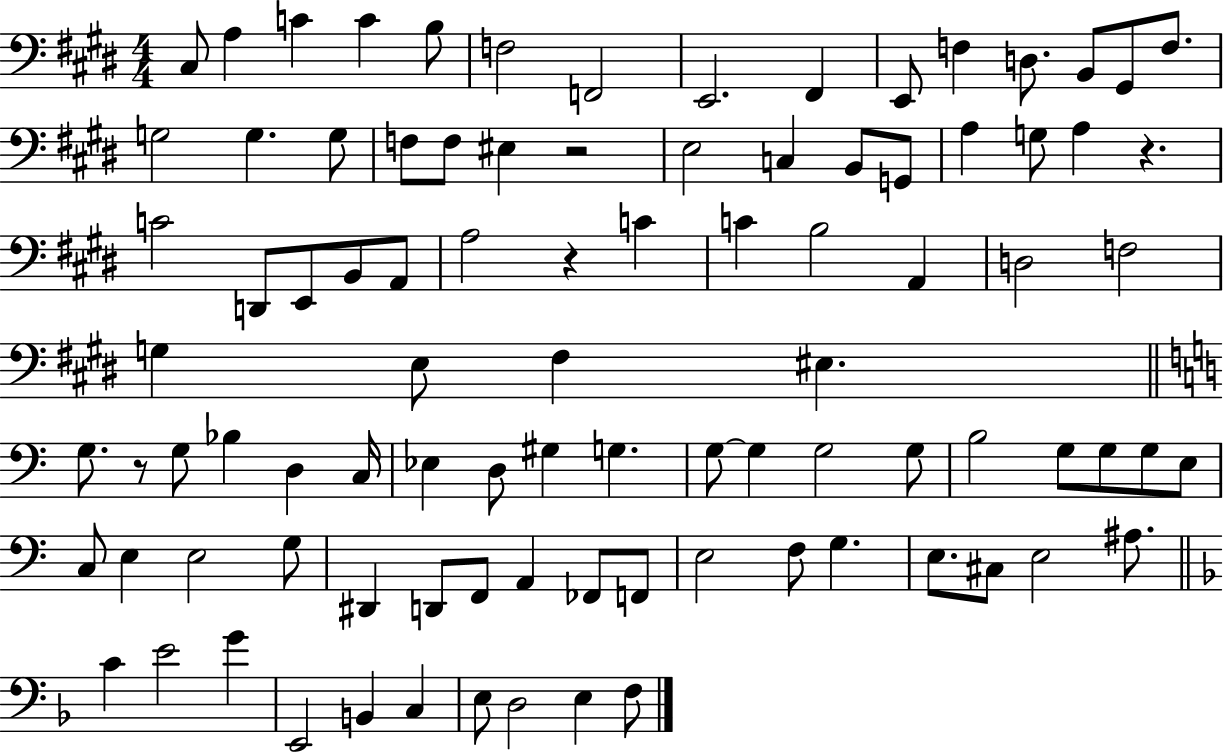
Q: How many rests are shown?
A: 4